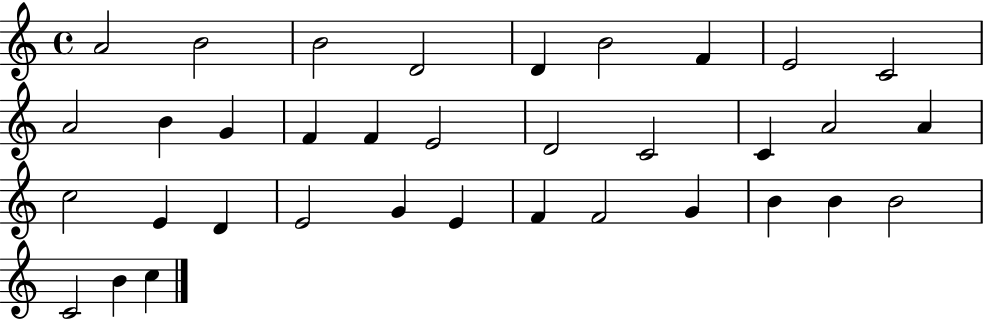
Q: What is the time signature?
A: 4/4